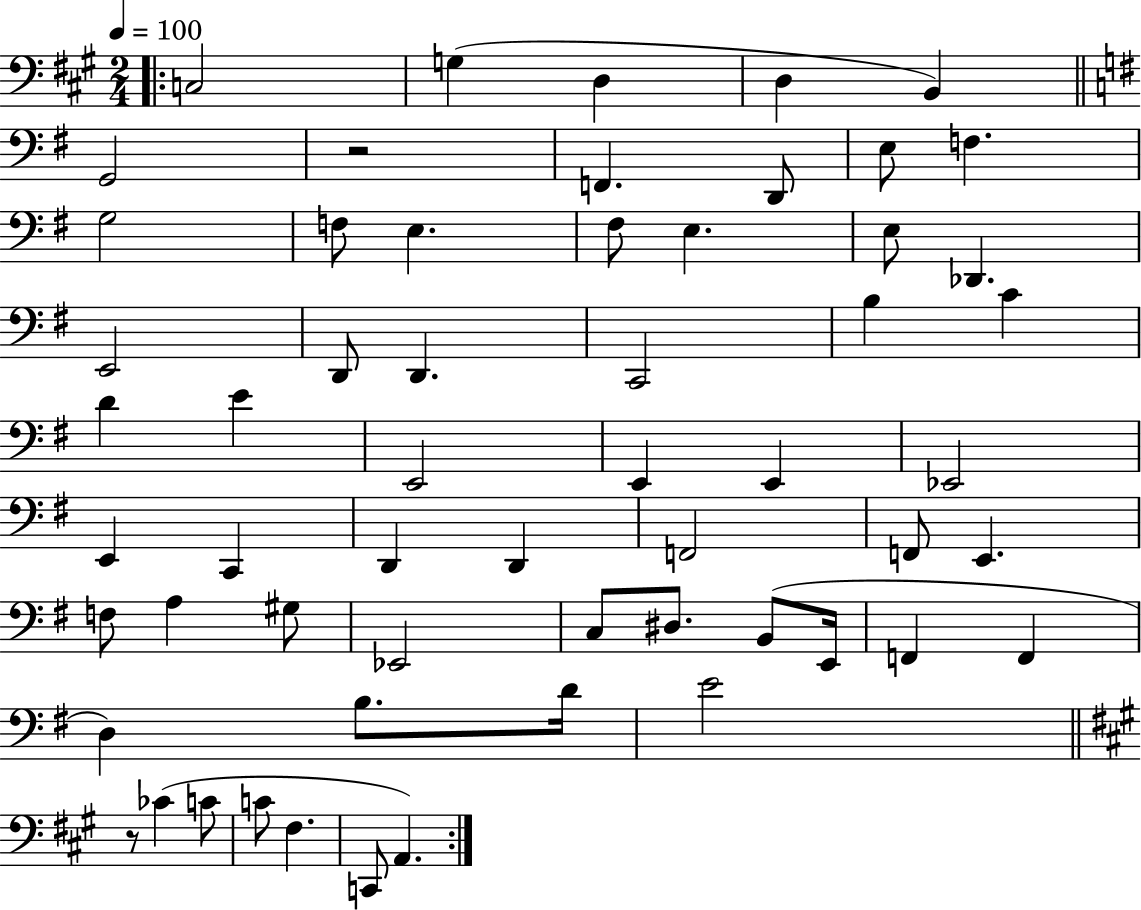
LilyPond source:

{
  \clef bass
  \numericTimeSignature
  \time 2/4
  \key a \major
  \tempo 4 = 100
  \repeat volta 2 { \bar ".|:" c2 | g4( d4 | d4 b,4) | \bar "||" \break \key e \minor g,2 | r2 | f,4. d,8 | e8 f4. | \break g2 | f8 e4. | fis8 e4. | e8 des,4. | \break e,2 | d,8 d,4. | c,2 | b4 c'4 | \break d'4 e'4 | e,2 | e,4 e,4 | ees,2 | \break e,4 c,4 | d,4 d,4 | f,2 | f,8 e,4. | \break f8 a4 gis8 | ees,2 | c8 dis8. b,8( e,16 | f,4 f,4 | \break d4) b8. d'16 | e'2 | \bar "||" \break \key a \major r8 ces'4( c'8 | c'8 fis4. | c,8 a,4.) | }
}